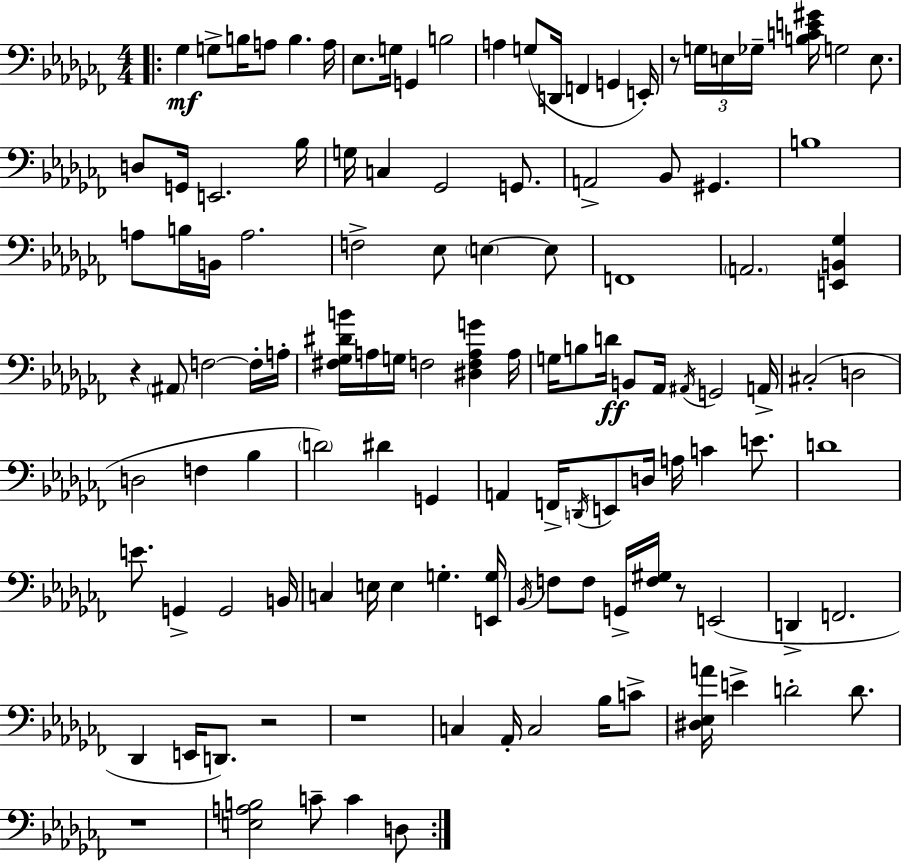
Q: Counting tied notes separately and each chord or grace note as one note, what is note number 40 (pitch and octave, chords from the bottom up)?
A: Eb3